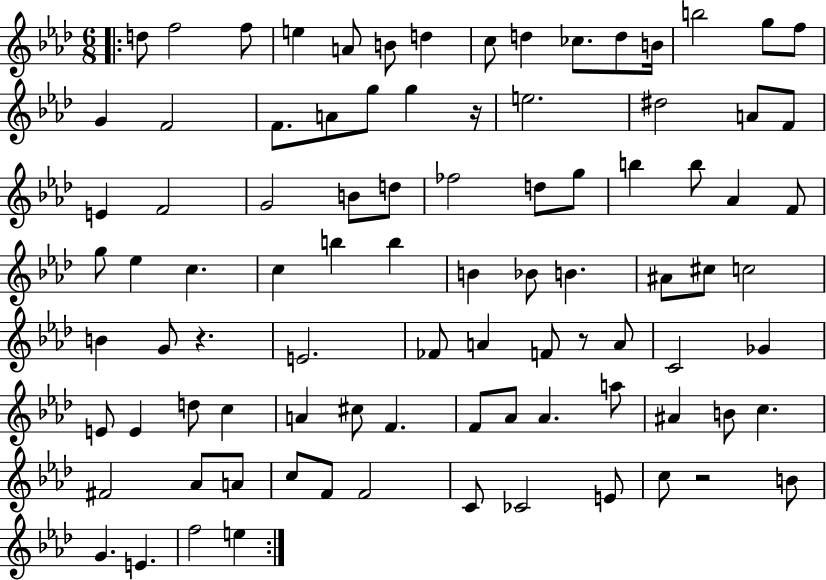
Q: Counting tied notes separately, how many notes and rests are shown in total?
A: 91